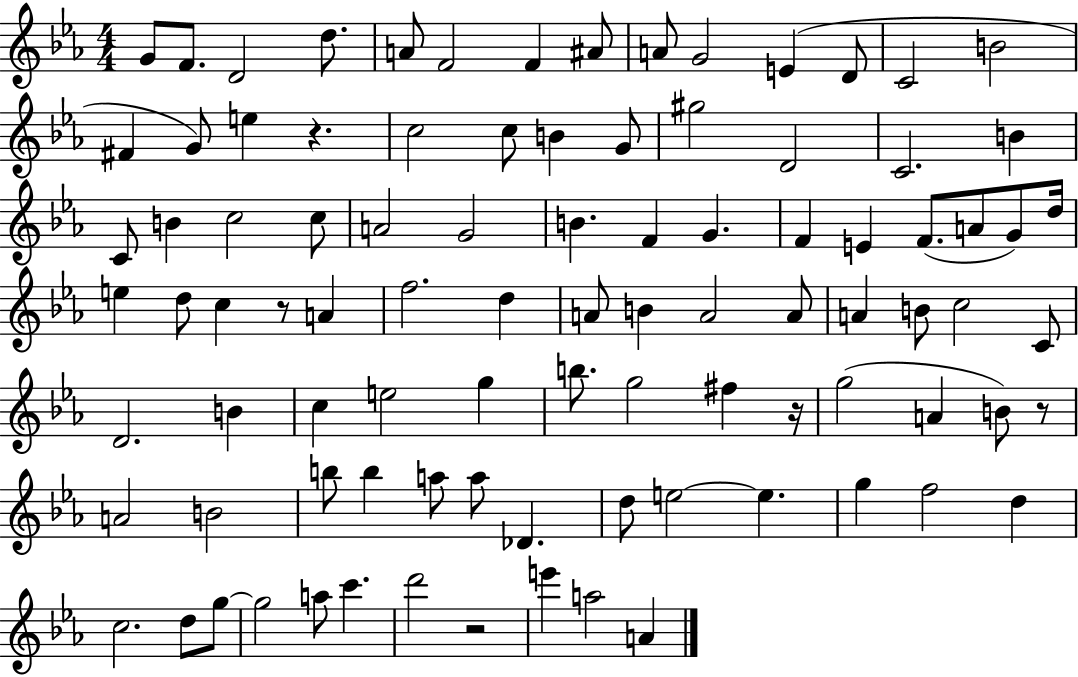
{
  \clef treble
  \numericTimeSignature
  \time 4/4
  \key ees \major
  g'8 f'8. d'2 d''8. | a'8 f'2 f'4 ais'8 | a'8 g'2 e'4( d'8 | c'2 b'2 | \break fis'4 g'8) e''4 r4. | c''2 c''8 b'4 g'8 | gis''2 d'2 | c'2. b'4 | \break c'8 b'4 c''2 c''8 | a'2 g'2 | b'4. f'4 g'4. | f'4 e'4 f'8.( a'8 g'8) d''16 | \break e''4 d''8 c''4 r8 a'4 | f''2. d''4 | a'8 b'4 a'2 a'8 | a'4 b'8 c''2 c'8 | \break d'2. b'4 | c''4 e''2 g''4 | b''8. g''2 fis''4 r16 | g''2( a'4 b'8) r8 | \break a'2 b'2 | b''8 b''4 a''8 a''8 des'4. | d''8 e''2~ e''4. | g''4 f''2 d''4 | \break c''2. d''8 g''8~ | g''2 a''8 c'''4. | d'''2 r2 | e'''4 a''2 a'4 | \break \bar "|."
}